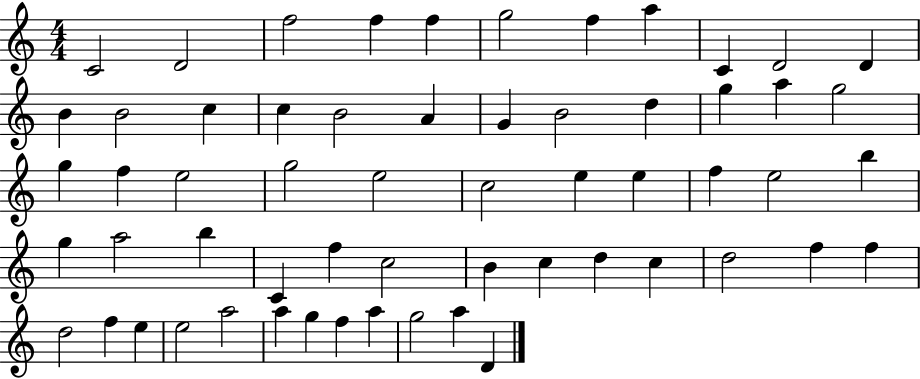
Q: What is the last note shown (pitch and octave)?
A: D4